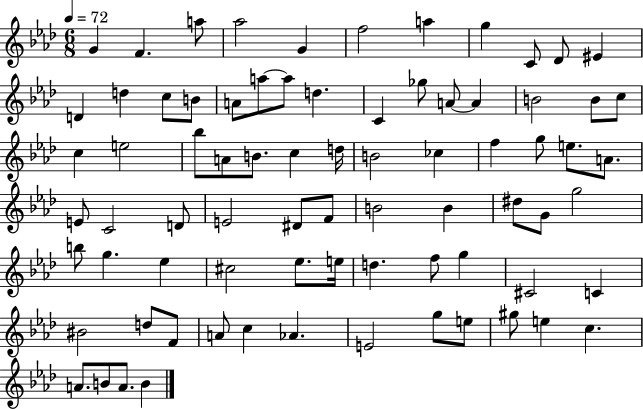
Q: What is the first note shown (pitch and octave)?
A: G4